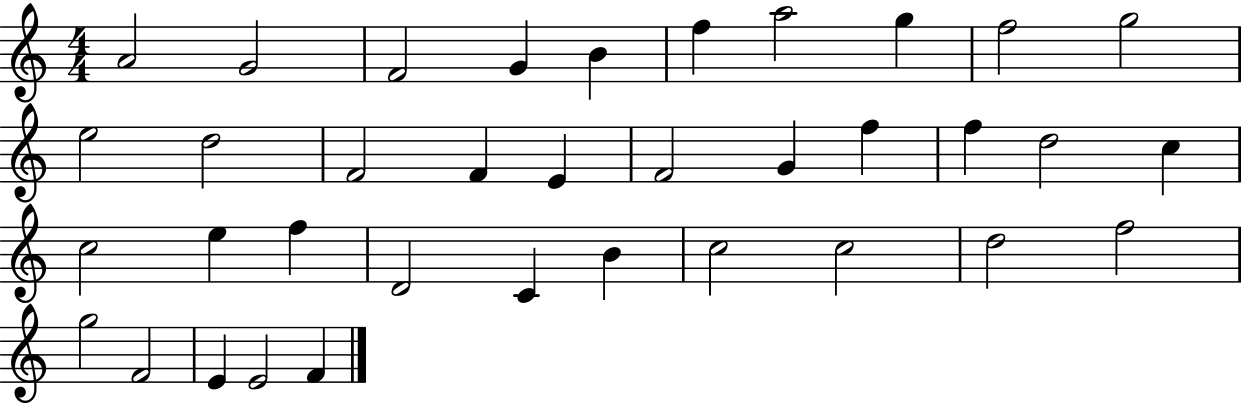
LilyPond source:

{
  \clef treble
  \numericTimeSignature
  \time 4/4
  \key c \major
  a'2 g'2 | f'2 g'4 b'4 | f''4 a''2 g''4 | f''2 g''2 | \break e''2 d''2 | f'2 f'4 e'4 | f'2 g'4 f''4 | f''4 d''2 c''4 | \break c''2 e''4 f''4 | d'2 c'4 b'4 | c''2 c''2 | d''2 f''2 | \break g''2 f'2 | e'4 e'2 f'4 | \bar "|."
}